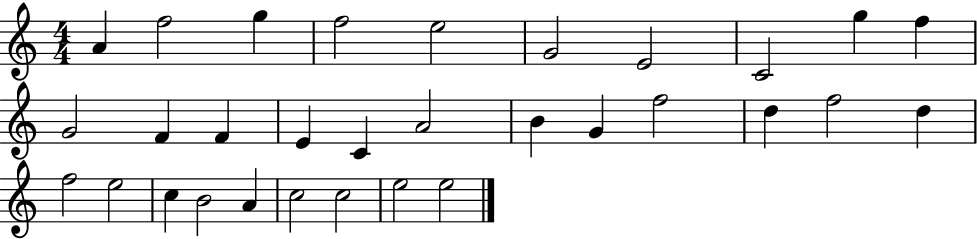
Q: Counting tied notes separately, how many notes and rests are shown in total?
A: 31